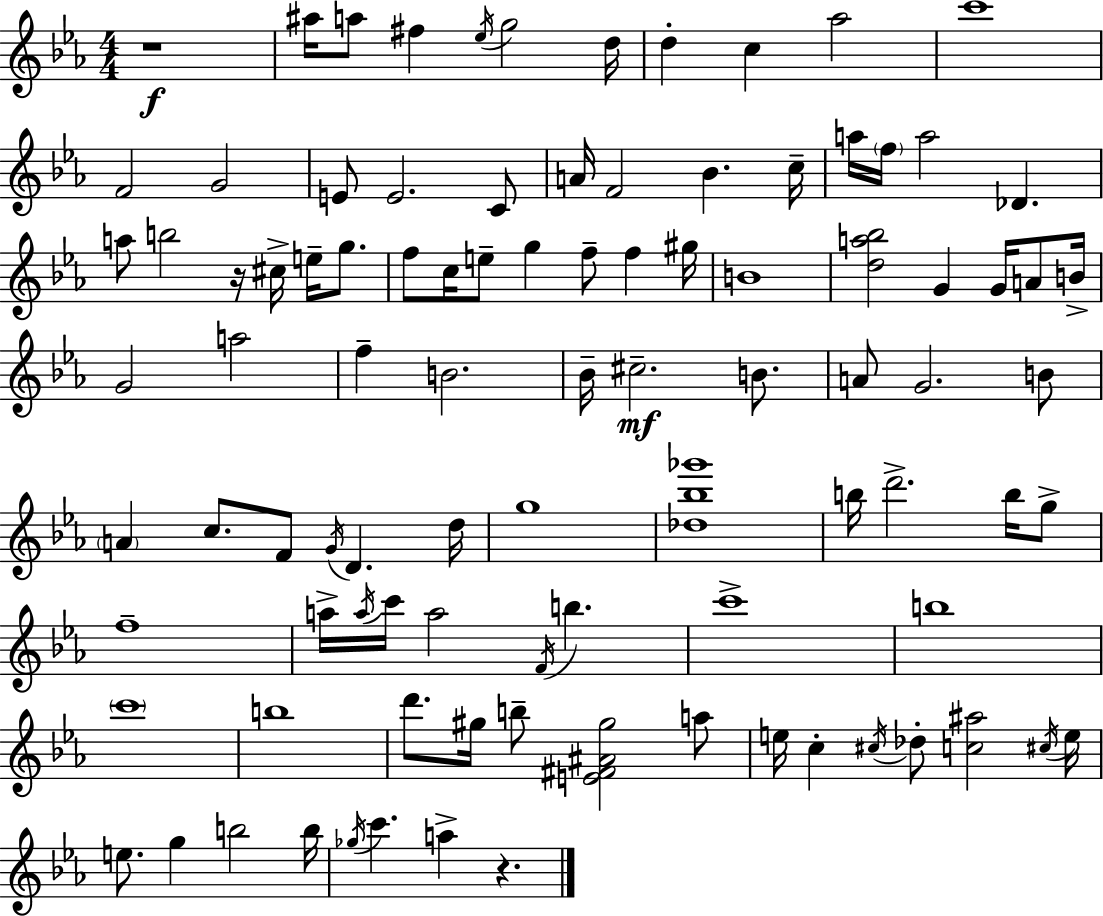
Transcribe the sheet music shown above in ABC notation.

X:1
T:
M:4/4
L:1/8
K:Eb
!f!z8 | ^a/2 =a ^f2 {/e/2} g4 d/2 | .d2 c2 a4 | c'8 |
F4 G4 | =E =E6 C | =A/2 F4 B3 !tenuto!c/2 | =a/2 f/2 =a4 _D3 |
=a =b4 z/2 !accent!^c/2 !tenuto!=e/2 g3/2 | f c/2 !tenuto!=e g2 !tenuto!f f2 ^g/2 | =B8 | [d=ab]4 G2 G/2 =A !accent!=B/2 |
G4 =a4 | !tenuto!f2 =B6 | !tenuto!B/2 !mf!!tenuto!^c6 =B3/2 | =A G6 =B |
=A2 c3/2 F {/G/2} D3 d/2 | g8 | [_db_g']8 | =b/2 !accent!d'6 =b/2 !accent!g |
!tenuto!f8 | !accent!=a/2 {/=a/2} c'/2 =a4 {/F/2} =b3 | !accent!c'8 | =b8 |
c'8 | =b8 | d'3/2 ^g/2 !tenuto!=b [=E^F^A^g]4 =a | =e/2 .c2 {/^c/2} ._d [=c^a]4 {/^c/2} =e/2 |
=e3/2 g2 =b4 =b/2 | {/_g/2} c'3 !accent!=a2 z3 |]